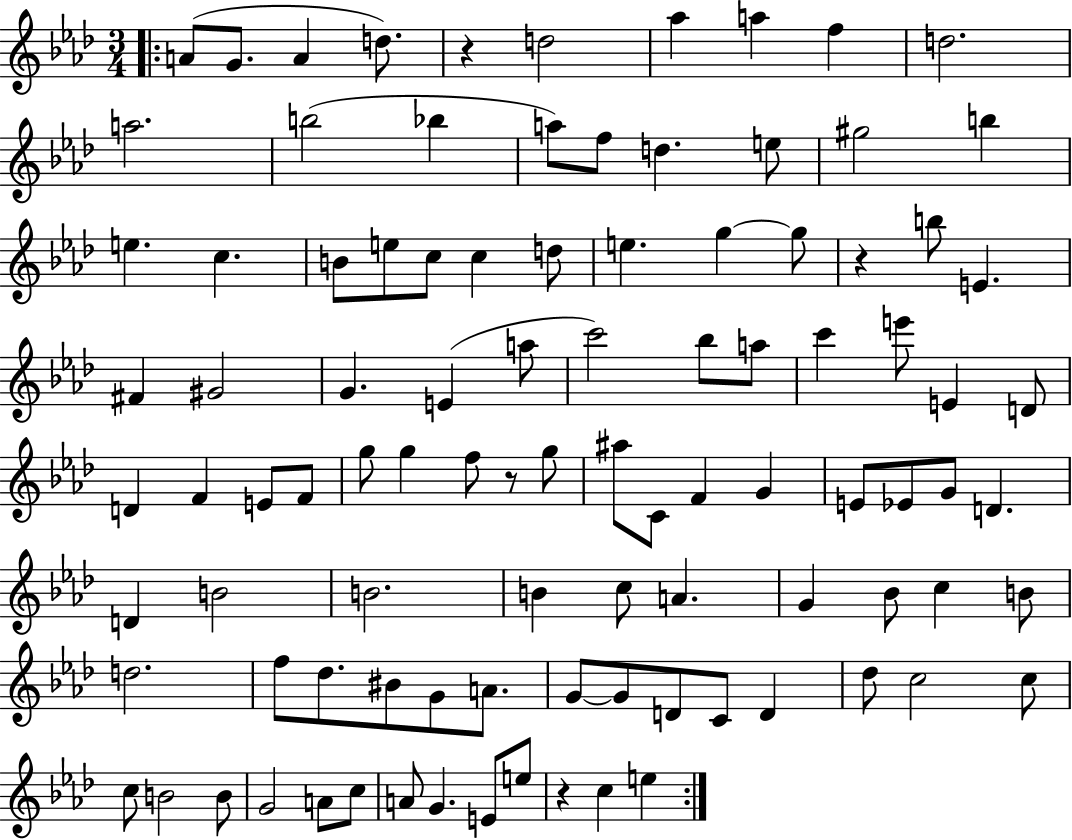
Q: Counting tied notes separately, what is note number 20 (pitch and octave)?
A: C5